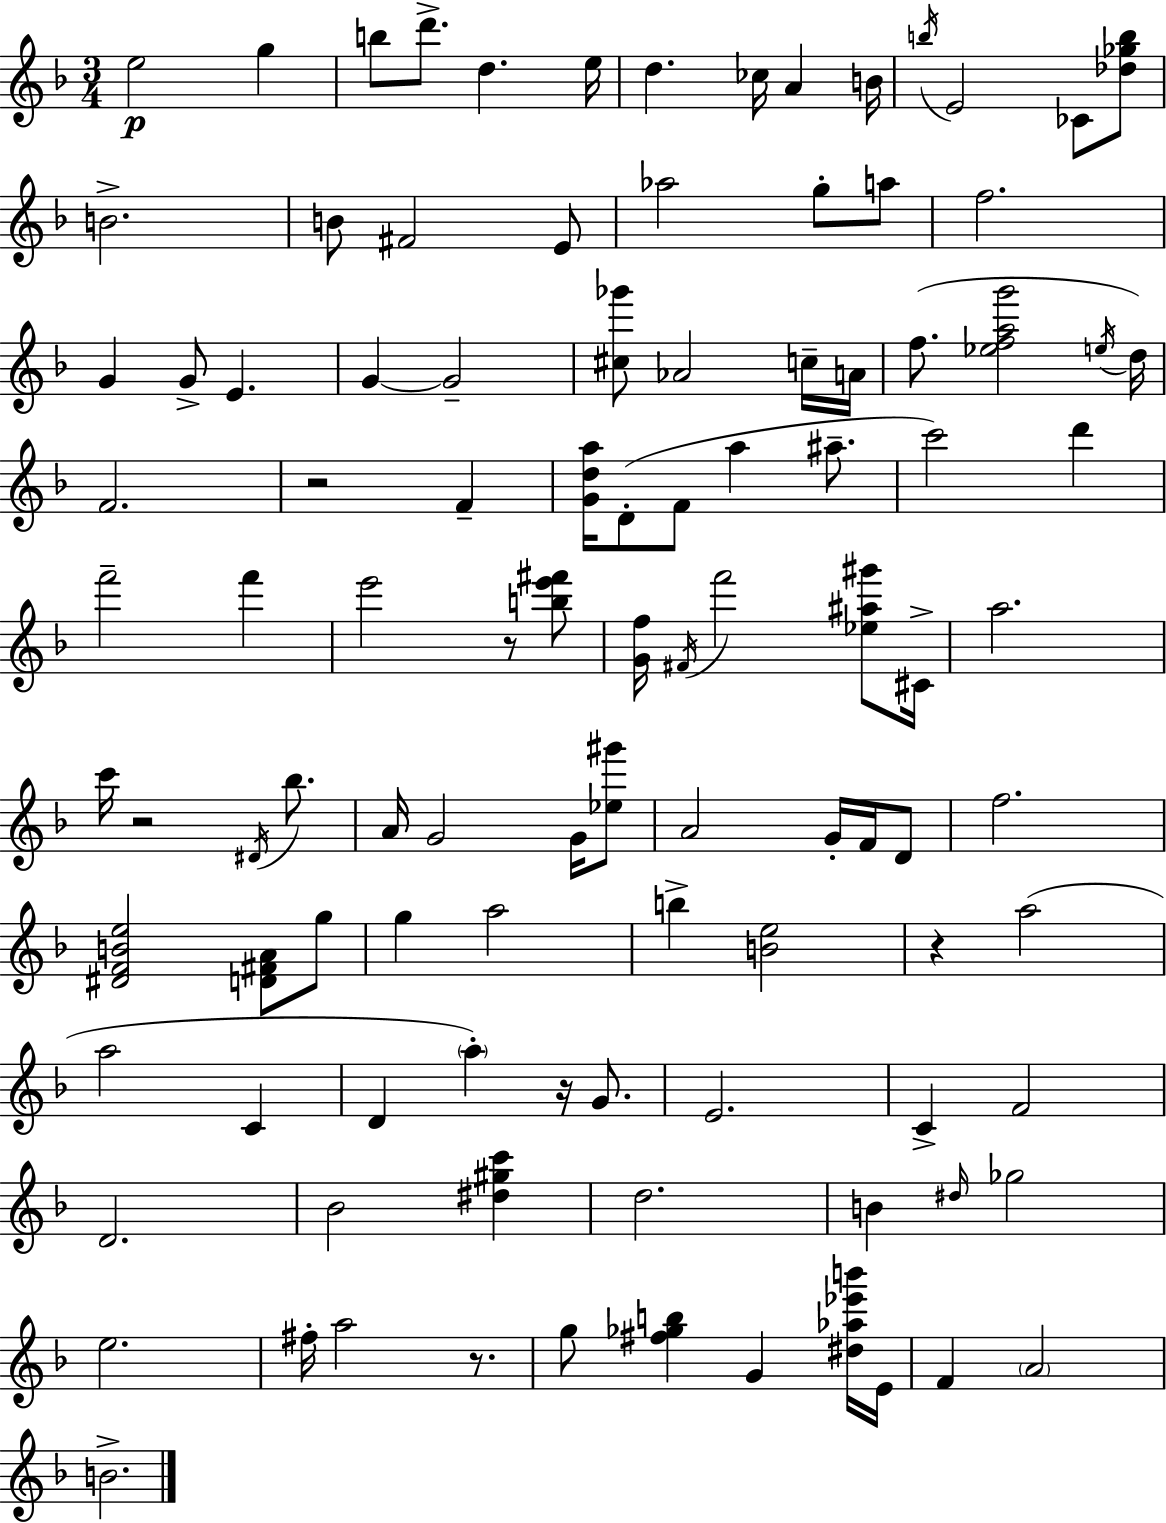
{
  \clef treble
  \numericTimeSignature
  \time 3/4
  \key d \minor
  e''2\p g''4 | b''8 d'''8.-> d''4. e''16 | d''4. ces''16 a'4 b'16 | \acciaccatura { b''16 } e'2 ces'8 <des'' ges'' b''>8 | \break b'2.-> | b'8 fis'2 e'8 | aes''2 g''8-. a''8 | f''2. | \break g'4 g'8-> e'4. | g'4~ g'2-- | <cis'' ges'''>8 aes'2 c''16-- a'16 | f''8.( <ees'' f'' a'' g'''>2 \acciaccatura { e''16 }) d''16 | \break f'2. | r2 f'4-- | <g' d'' a''>16 d'8-.( f'8 a''4 ais''8.-- | c'''2) d'''4 | \break f'''2-- f'''4 | e'''2 r8 <b'' e''' fis'''>8 | <g' f''>16 \acciaccatura { fis'16 } f'''2 <ees'' ais'' gis'''>8 cis'16-> | a''2. | \break c'''16 r2 \acciaccatura { dis'16 } bes''8. | a'16 g'2 g'16 <ees'' gis'''>8 | a'2 g'16-. f'16 d'8 | f''2. | \break <dis' f' b' e''>2 <d' fis' a'>8 g''8 | g''4 a''2 | b''4-> <b' e''>2 | r4 a''2( | \break a''2 c'4 | d'4 \parenthesize a''4-.) r16 g'8. | e'2. | c'4-> f'2 | \break d'2. | bes'2 <dis'' gis'' c'''>4 | d''2. | b'4 \grace { dis''16 } ges''2 | \break e''2. | fis''16-. a''2 r8. | g''8 <fis'' ges'' b''>4 g'4 <dis'' aes'' ees''' b'''>16 e'16 | f'4 \parenthesize a'2 | \break b'2.-> | \bar "|."
}